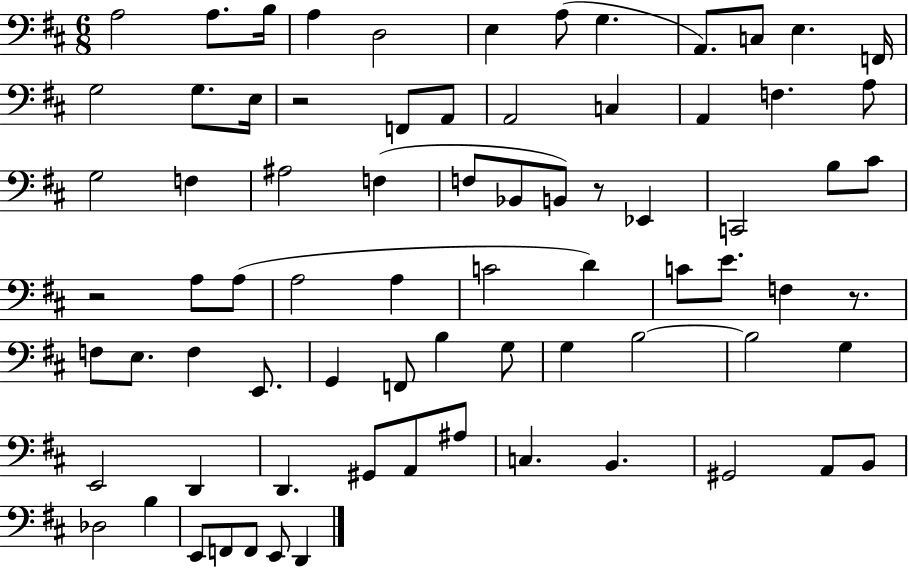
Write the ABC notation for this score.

X:1
T:
M:6/8
L:1/8
K:D clef=bass
A,4 A,3/2 B,/2 | A,2 D,4 | E,2 (A, G,3 | A,,3/2) =C, E,3 =F,,/2 |
G,4 G,3/2 E,/2 | z4 =F,, A,, | A,,4 =C,2 | A,,2 =F,3 A, |
G,4 =F,2 | ^A,4 (=F,2 | =F, _B,, =B,,) z _E,,2 | =C,,4 B, ^C |
z4 A, (A, | A,4 A,2 | =C4 D2) | =C E3/2 =F,2 z3/2 |
=F, E,3/2 =F,2 E,,3/2 | G,,2 =F,, B,2 G, | G,2 B,4- | B,4 G,2 |
E,,4 D,,2 | D,,3 ^G,, A,, ^A, | =C,3 B,,3 | ^G,,4 A,, B,, |
_D,4 B,2 | E,, =F,, =F,, E,, D,,2 |]